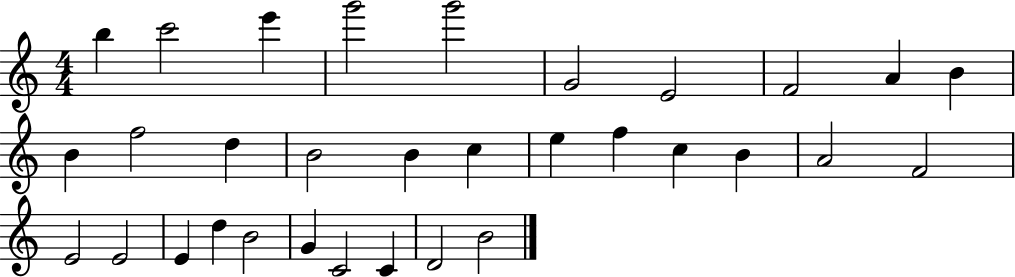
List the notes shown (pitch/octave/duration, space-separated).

B5/q C6/h E6/q G6/h G6/h G4/h E4/h F4/h A4/q B4/q B4/q F5/h D5/q B4/h B4/q C5/q E5/q F5/q C5/q B4/q A4/h F4/h E4/h E4/h E4/q D5/q B4/h G4/q C4/h C4/q D4/h B4/h